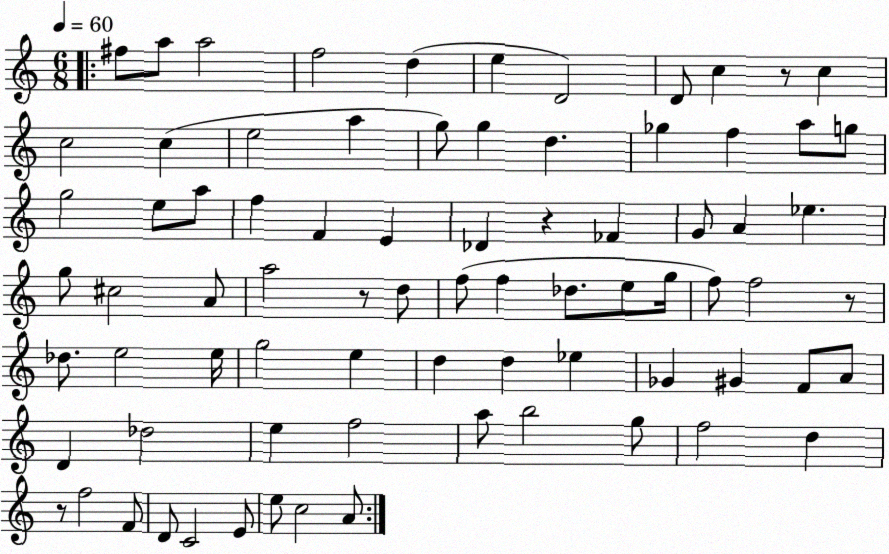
X:1
T:
M:6/8
L:1/8
Q:1/4=60
K:C
|: ^f a a4 | f4 (d2 | e2 D4) | D c2 z c2 |
c4 (c2 | e4 a2 | g) g2 d3 | _g2 f2 a =g |
g4 e a | f2 F2 E2 | _D2 z2 _F2 | G A2 _e3 |
g ^c4 A | a4 z d | (f f2 _d3/2 e g/2 | f) f4 z |
_d3/2 e4 e/2 | g4 e2 | d2 d2 _e2 | _G2 ^G2 F A |
D2 _d4 | e2 f4 | a b4 g | f4 d2 |
z f4 F | D C4 E | e c4 A :|